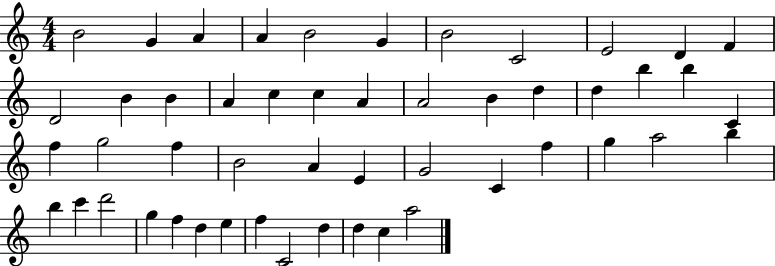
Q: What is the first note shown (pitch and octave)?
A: B4